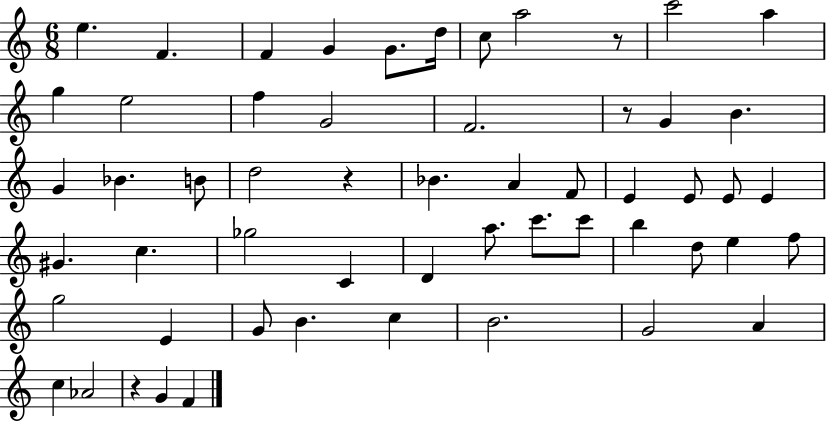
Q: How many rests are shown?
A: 4